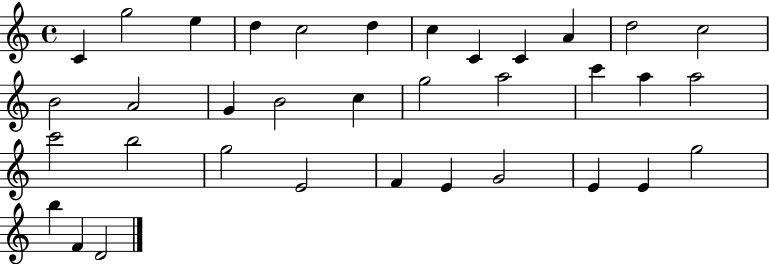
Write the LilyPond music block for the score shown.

{
  \clef treble
  \time 4/4
  \defaultTimeSignature
  \key c \major
  c'4 g''2 e''4 | d''4 c''2 d''4 | c''4 c'4 c'4 a'4 | d''2 c''2 | \break b'2 a'2 | g'4 b'2 c''4 | g''2 a''2 | c'''4 a''4 a''2 | \break c'''2 b''2 | g''2 e'2 | f'4 e'4 g'2 | e'4 e'4 g''2 | \break b''4 f'4 d'2 | \bar "|."
}